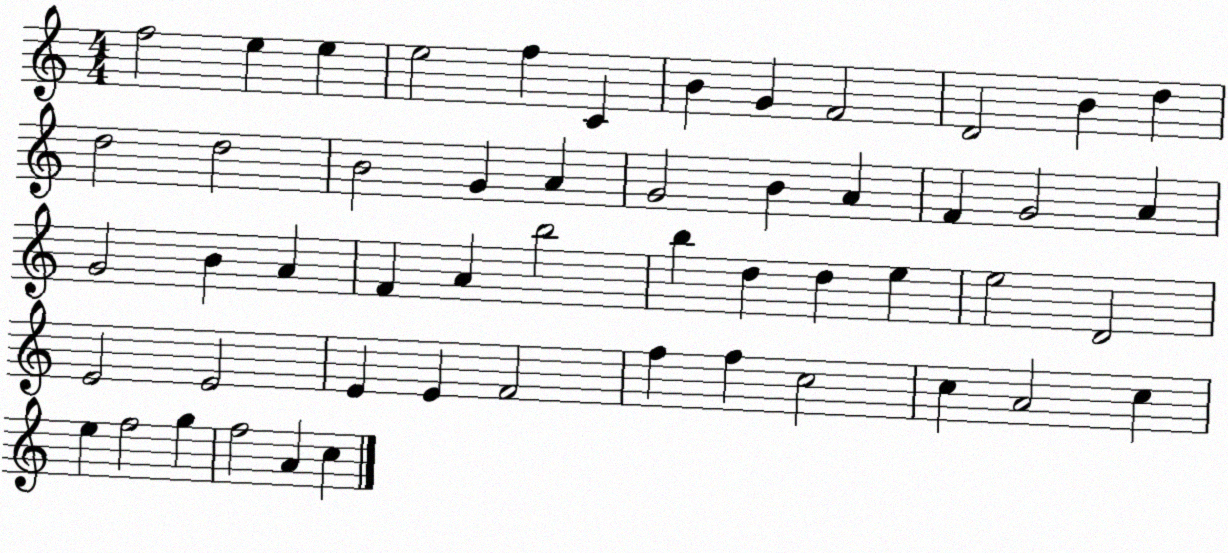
X:1
T:
M:4/4
L:1/8
K:C
f4 e2 e2 | e4 f2 C2 | B2 G2 F4 | D4 B2 d2 |
d4 d4 | B4 G2 A2 | G4 B2 A2 | F2 G4 A2 |
G4 B2 A2 | F2 A2 b4 | b2 d2 d2 e2 | e4 D4 |
E4 E4 | E2 E2 F4 | f2 f2 c4 | c2 A4 c2 |
e2 f4 g2 | f4 A2 c2 |]